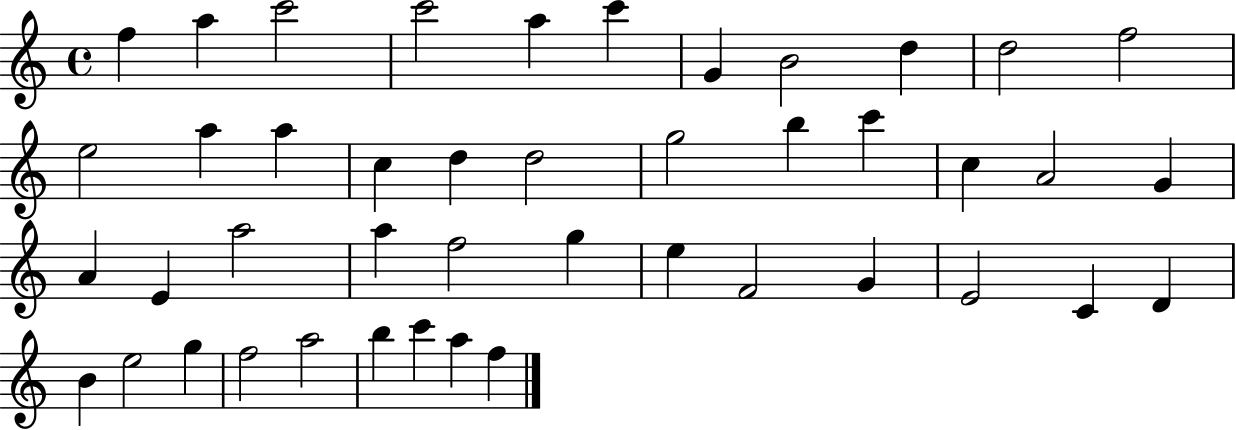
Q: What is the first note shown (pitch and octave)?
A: F5